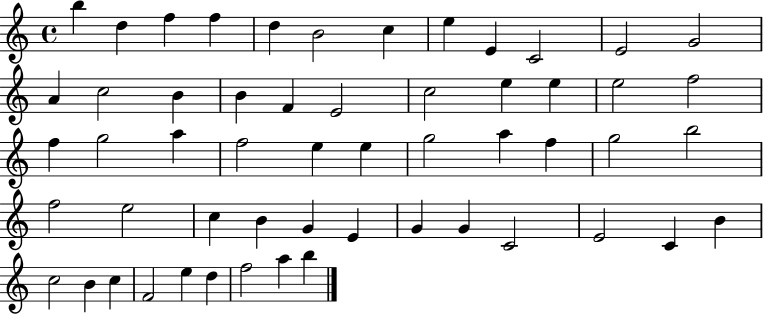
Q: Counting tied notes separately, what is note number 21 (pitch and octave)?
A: E5